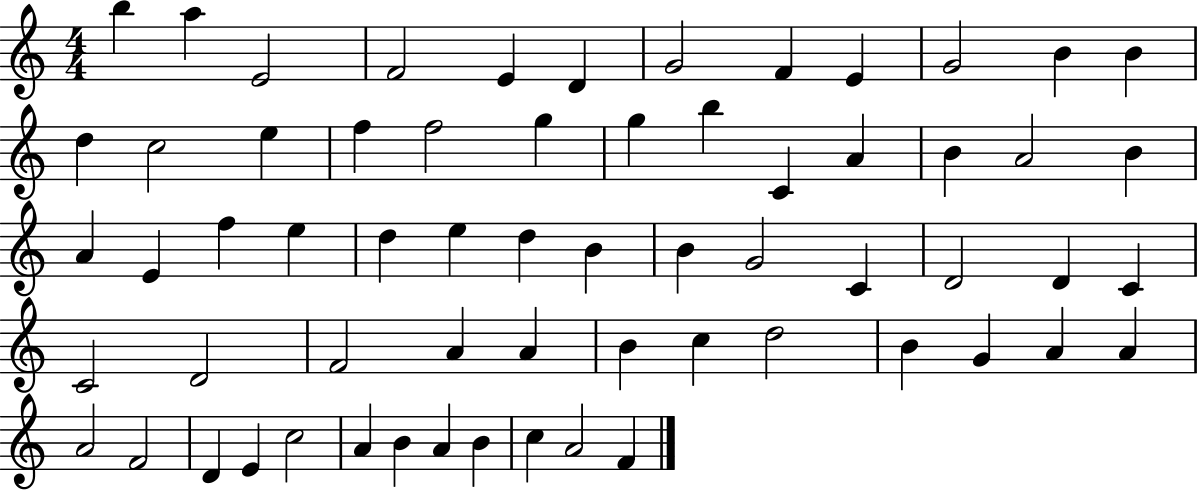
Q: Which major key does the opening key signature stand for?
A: C major